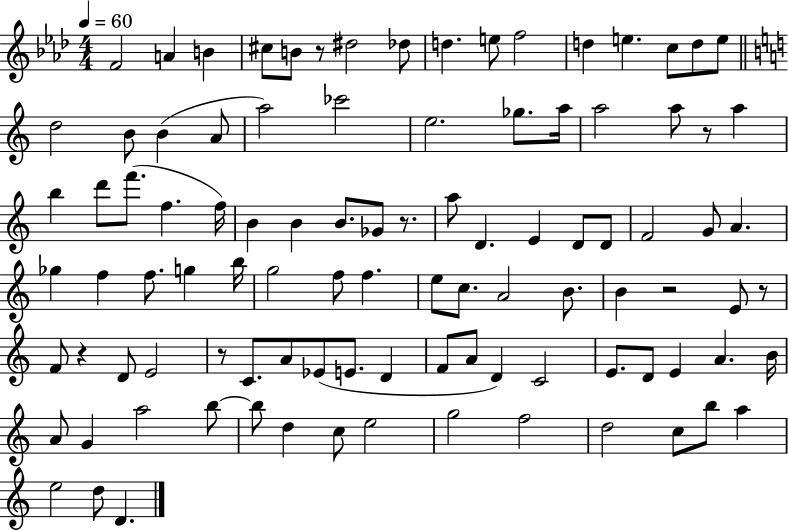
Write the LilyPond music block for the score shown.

{
  \clef treble
  \numericTimeSignature
  \time 4/4
  \key aes \major
  \tempo 4 = 60
  f'2 a'4 b'4 | cis''8 b'8 r8 dis''2 des''8 | d''4. e''8 f''2 | d''4 e''4. c''8 d''8 e''8 | \break \bar "||" \break \key c \major d''2 b'8 b'4( a'8 | a''2) ces'''2 | e''2. ges''8. a''16 | a''2 a''8 r8 a''4 | \break b''4 d'''8 f'''8.( f''4. f''16) | b'4 b'4 b'8. ges'8 r8. | a''8 d'4. e'4 d'8 d'8 | f'2 g'8 a'4. | \break ges''4 f''4 f''8. g''4 b''16 | g''2 f''8 f''4. | e''8 c''8. a'2 b'8. | b'4 r2 e'8 r8 | \break f'8 r4 d'8 e'2 | r8 c'8. a'8 ees'8( e'8. d'4 | f'8 a'8 d'4) c'2 | e'8. d'8 e'4 a'4. b'16 | \break a'8 g'4 a''2 b''8~ | b''8 d''4 c''8 e''2 | g''2 f''2 | d''2 c''8 b''8 a''4 | \break e''2 d''8 d'4. | \bar "|."
}